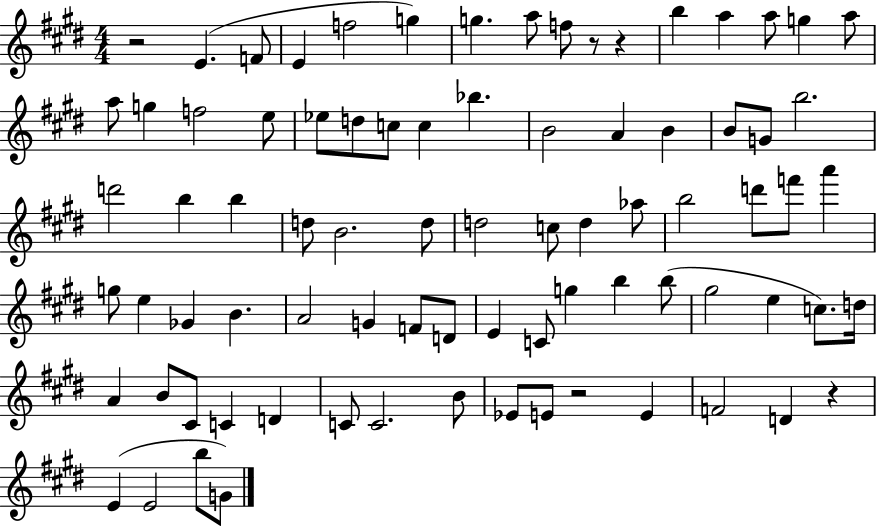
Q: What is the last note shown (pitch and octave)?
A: G4